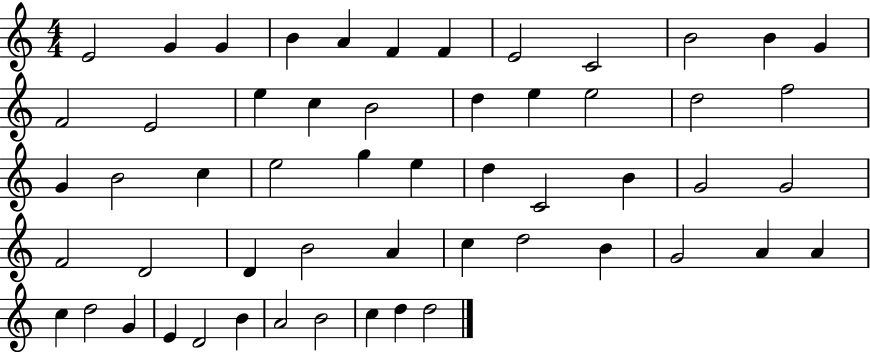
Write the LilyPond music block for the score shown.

{
  \clef treble
  \numericTimeSignature
  \time 4/4
  \key c \major
  e'2 g'4 g'4 | b'4 a'4 f'4 f'4 | e'2 c'2 | b'2 b'4 g'4 | \break f'2 e'2 | e''4 c''4 b'2 | d''4 e''4 e''2 | d''2 f''2 | \break g'4 b'2 c''4 | e''2 g''4 e''4 | d''4 c'2 b'4 | g'2 g'2 | \break f'2 d'2 | d'4 b'2 a'4 | c''4 d''2 b'4 | g'2 a'4 a'4 | \break c''4 d''2 g'4 | e'4 d'2 b'4 | a'2 b'2 | c''4 d''4 d''2 | \break \bar "|."
}